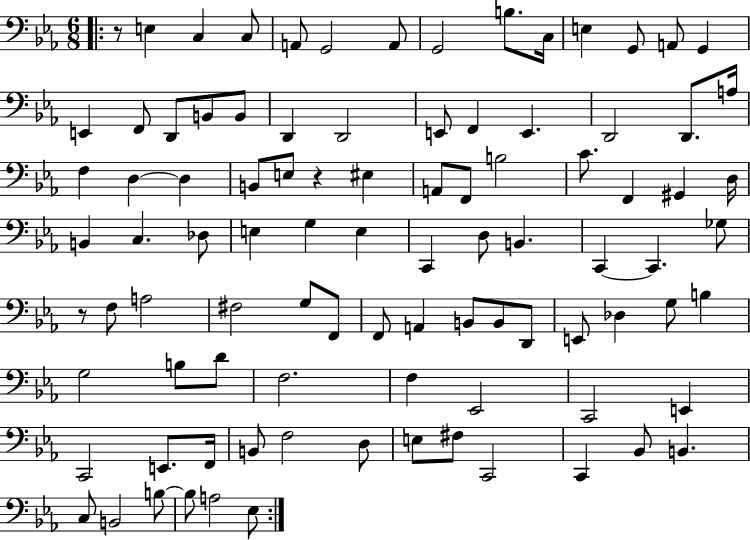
X:1
T:
M:6/8
L:1/8
K:Eb clef=bass
|: z =E,2 C,2 C, | =A,, G,,4 =A,, | G,,4 =B,3/2 C,/2 | =E,2 G,, =A,, G,,2 |
=E,,2 F,, D,, =B,, =B,, | D,,2 D,,4 | =E,, F,,2 =E,,3 | D,,4 D,,3/2 =A,/2 |
F,2 D,2- D,2 | =B,, =E, z2 ^E,2 | =A,, F,, =B,4 | C3/2 F,,2 ^G,,2 D,/2 |
=B,,2 C,3 _D, | =E,2 G,2 =E,2 | C,,2 D, =B,,3 | C,,2- C,,3 _G, |
z F, =A,4 | ^F,4 G, =F,, | F,, =A,,2 =B,, =B,, D,, | =E,, _D,2 G, =B,2 |
G,4 =B, D | F,6 | F,2 E,,4 | C,,4 =E,,2 |
C,,4 =E,,3/2 F,,/2 | =B,, F,4 D, | =E, ^F, C,,4 | C,,2 B,, =B,,3 |
C, =B,,4 =B,- | =B, =A,4 E, :|